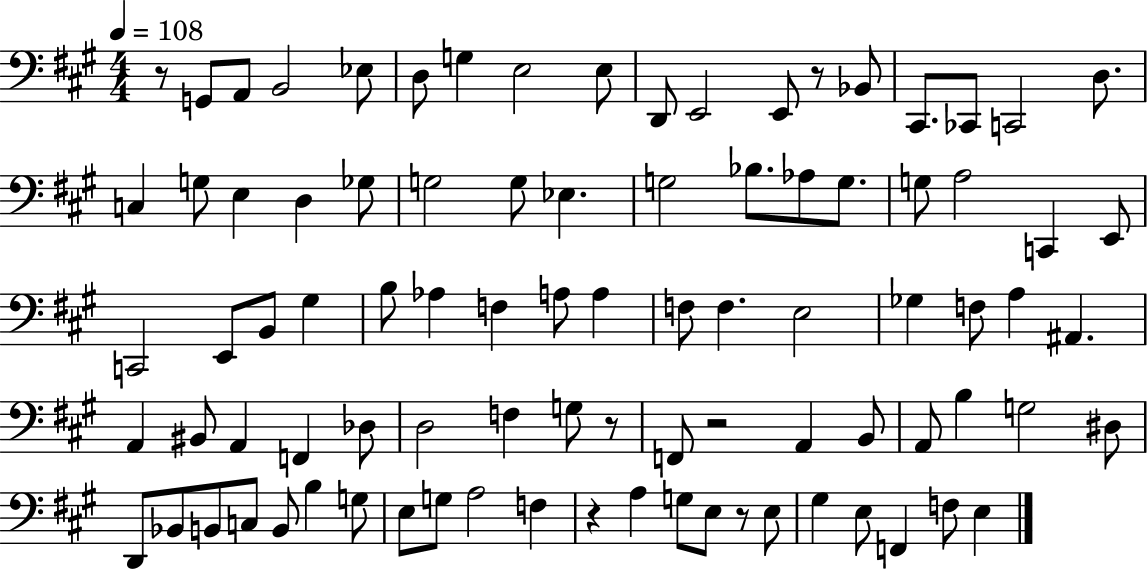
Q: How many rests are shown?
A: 6